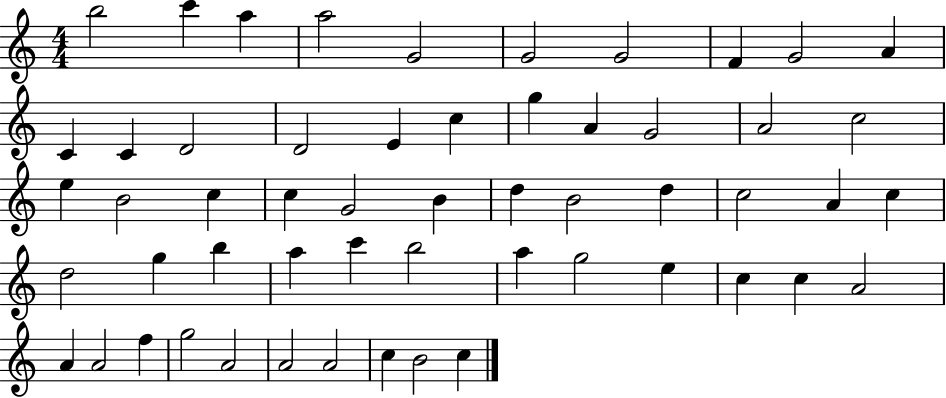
{
  \clef treble
  \numericTimeSignature
  \time 4/4
  \key c \major
  b''2 c'''4 a''4 | a''2 g'2 | g'2 g'2 | f'4 g'2 a'4 | \break c'4 c'4 d'2 | d'2 e'4 c''4 | g''4 a'4 g'2 | a'2 c''2 | \break e''4 b'2 c''4 | c''4 g'2 b'4 | d''4 b'2 d''4 | c''2 a'4 c''4 | \break d''2 g''4 b''4 | a''4 c'''4 b''2 | a''4 g''2 e''4 | c''4 c''4 a'2 | \break a'4 a'2 f''4 | g''2 a'2 | a'2 a'2 | c''4 b'2 c''4 | \break \bar "|."
}